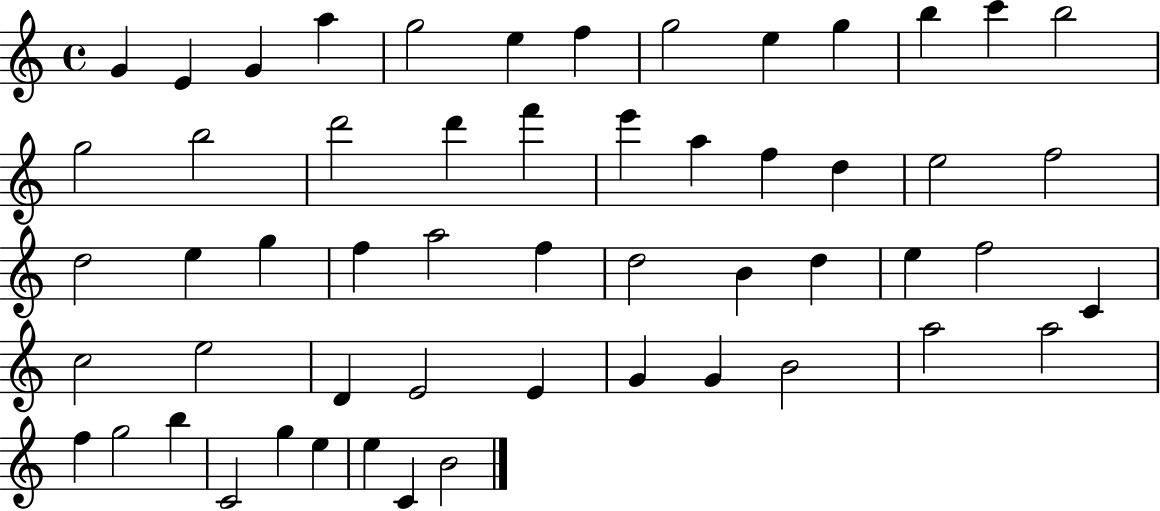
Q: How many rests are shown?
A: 0